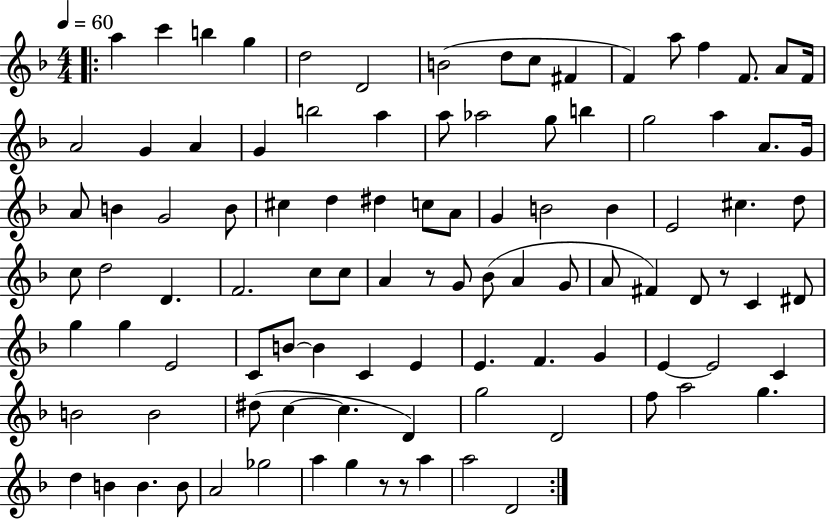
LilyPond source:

{
  \clef treble
  \numericTimeSignature
  \time 4/4
  \key f \major
  \tempo 4 = 60
  \repeat volta 2 { \bar ".|:" a''4 c'''4 b''4 g''4 | d''2 d'2 | b'2( d''8 c''8 fis'4 | f'4) a''8 f''4 f'8. a'8 f'16 | \break a'2 g'4 a'4 | g'4 b''2 a''4 | a''8 aes''2 g''8 b''4 | g''2 a''4 a'8. g'16 | \break a'8 b'4 g'2 b'8 | cis''4 d''4 dis''4 c''8 a'8 | g'4 b'2 b'4 | e'2 cis''4. d''8 | \break c''8 d''2 d'4. | f'2. c''8 c''8 | a'4 r8 g'8 bes'8( a'4 g'8 | a'8 fis'4) d'8 r8 c'4 dis'8 | \break g''4 g''4 e'2 | c'8 b'8~ b'4 c'4 e'4 | e'4. f'4. g'4 | e'4~ e'2 c'4 | \break b'2 b'2 | dis''8( c''4~ c''4. d'4) | g''2 d'2 | f''8 a''2 g''4. | \break d''4 b'4 b'4. b'8 | a'2 ges''2 | a''4 g''4 r8 r8 a''4 | a''2 d'2 | \break }
}